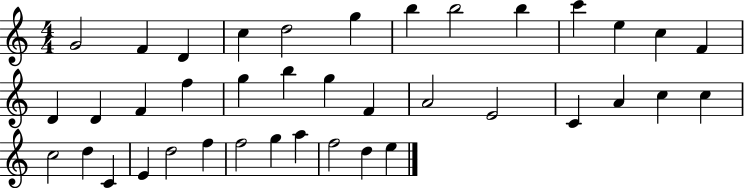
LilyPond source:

{
  \clef treble
  \numericTimeSignature
  \time 4/4
  \key c \major
  g'2 f'4 d'4 | c''4 d''2 g''4 | b''4 b''2 b''4 | c'''4 e''4 c''4 f'4 | \break d'4 d'4 f'4 f''4 | g''4 b''4 g''4 f'4 | a'2 e'2 | c'4 a'4 c''4 c''4 | \break c''2 d''4 c'4 | e'4 d''2 f''4 | f''2 g''4 a''4 | f''2 d''4 e''4 | \break \bar "|."
}